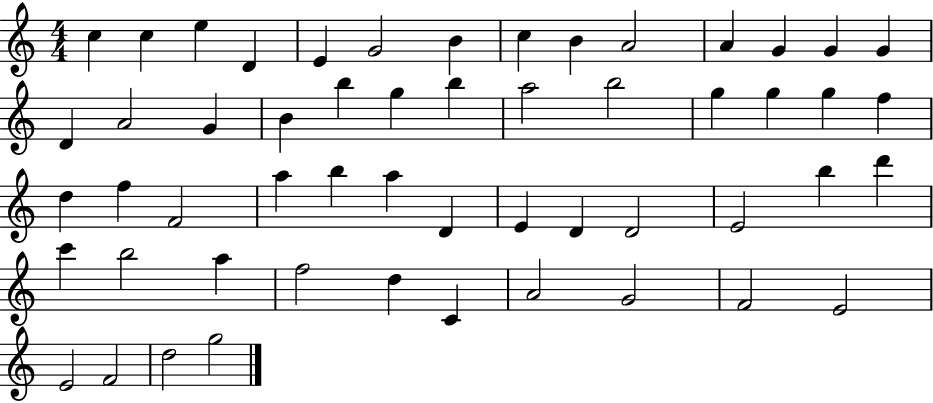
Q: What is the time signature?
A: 4/4